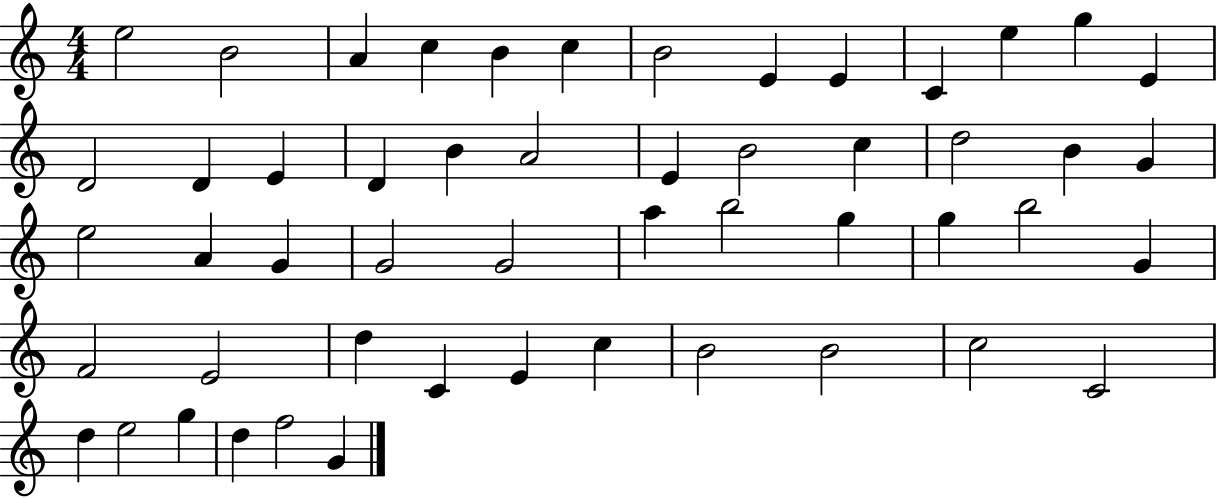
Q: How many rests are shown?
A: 0